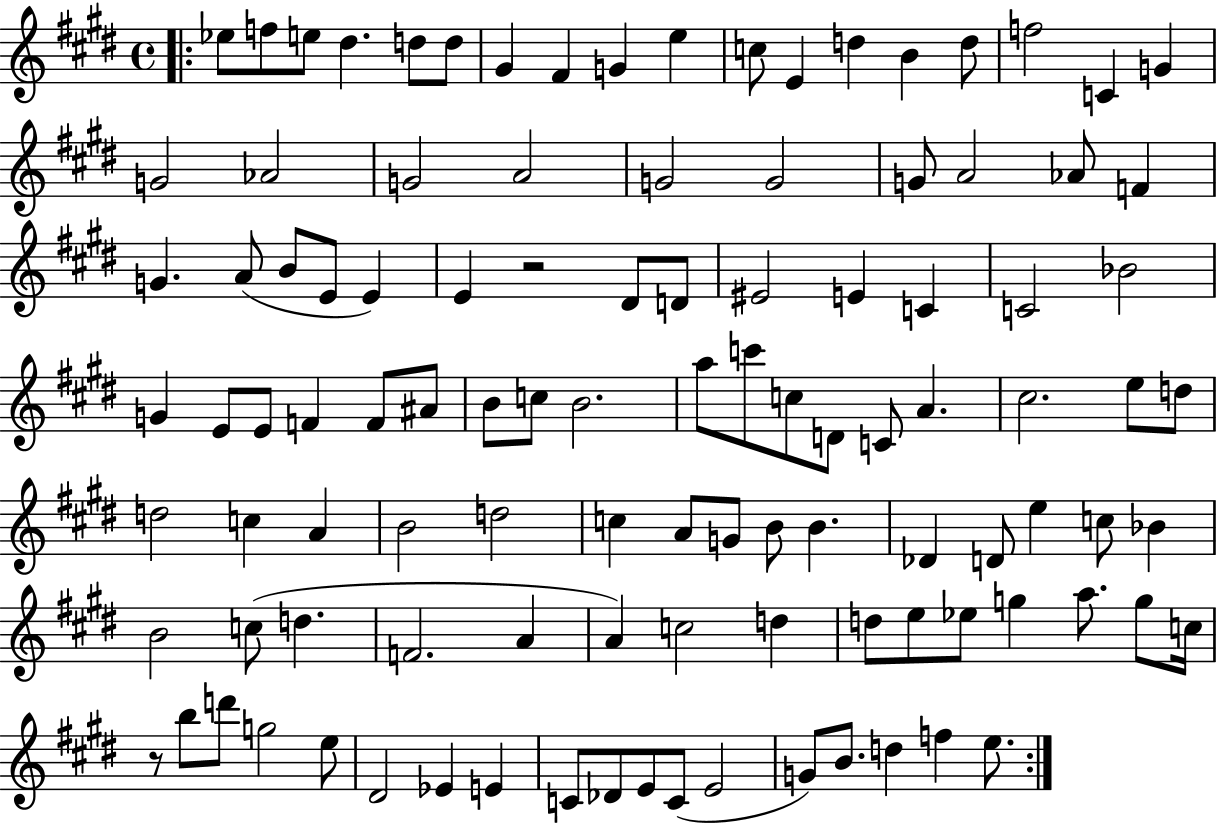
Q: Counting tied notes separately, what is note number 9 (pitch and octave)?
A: G4